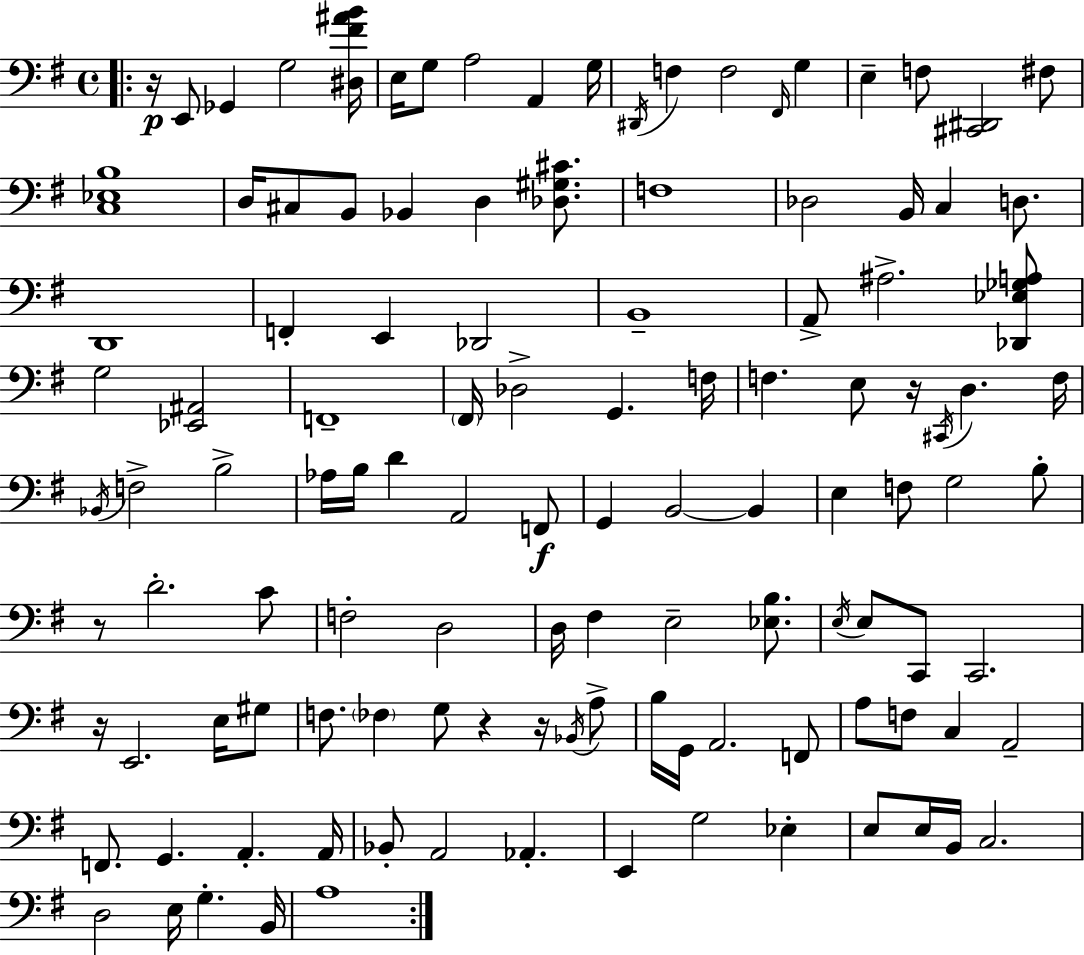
{
  \clef bass
  \time 4/4
  \defaultTimeSignature
  \key g \major
  \repeat volta 2 { \bar ".|:" r16\p e,8 ges,4 g2 <dis fis' ais' b'>16 | e16 g8 a2 a,4 g16 | \acciaccatura { dis,16 } f4 f2 \grace { fis,16 } g4 | e4-- f8 <cis, dis,>2 fis8 | \break <c ees b>1 | d16 cis8 b,8 bes,4 d4 <des gis cis'>8. | f1 | des2 b,16 c4 d8. | \break d,1 | f,4-. e,4 des,2 | b,1-- | a,8-> ais2.-> <des, ees ges a>8 | \break g2 <ees, ais,>2 | f,1-- | \parenthesize fis,16 des2-> g,4. f16 | f4. e8 r16 \acciaccatura { cis,16 } d4. f16 | \break \acciaccatura { bes,16 } f2-> b2-> | aes16 b16 d'4 a,2 f,8\f | g,4 b,2~ b,4 | e4 f8 g2 b8-. | \break r8 d'2.-. c'8 | f2-. d2 | d16 fis4 e2-- <ees b>8. | \acciaccatura { e16 } e8 c,8 c,2. | \break r16 e,2. e16 gis8 | f8. \parenthesize fes4 g8 r4 r16 \acciaccatura { bes,16 } a8-> | b16 g,16 a,2. f,8 | a8 f8 c4 a,2-- | \break f,8. g,4. a,4.-. a,16 | bes,8-. a,2 aes,4.-. | e,4 g2 ees4-. | e8 e16 b,16 c2. | \break d2 e16 g4.-. b,16 | a1 | }
}